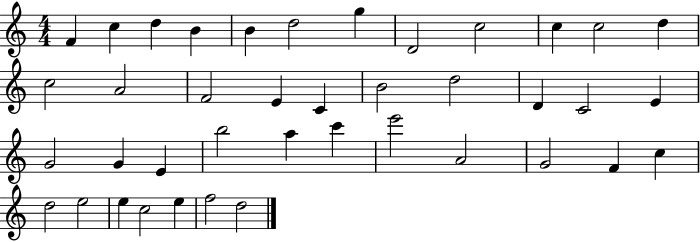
F4/q C5/q D5/q B4/q B4/q D5/h G5/q D4/h C5/h C5/q C5/h D5/q C5/h A4/h F4/h E4/q C4/q B4/h D5/h D4/q C4/h E4/q G4/h G4/q E4/q B5/h A5/q C6/q E6/h A4/h G4/h F4/q C5/q D5/h E5/h E5/q C5/h E5/q F5/h D5/h